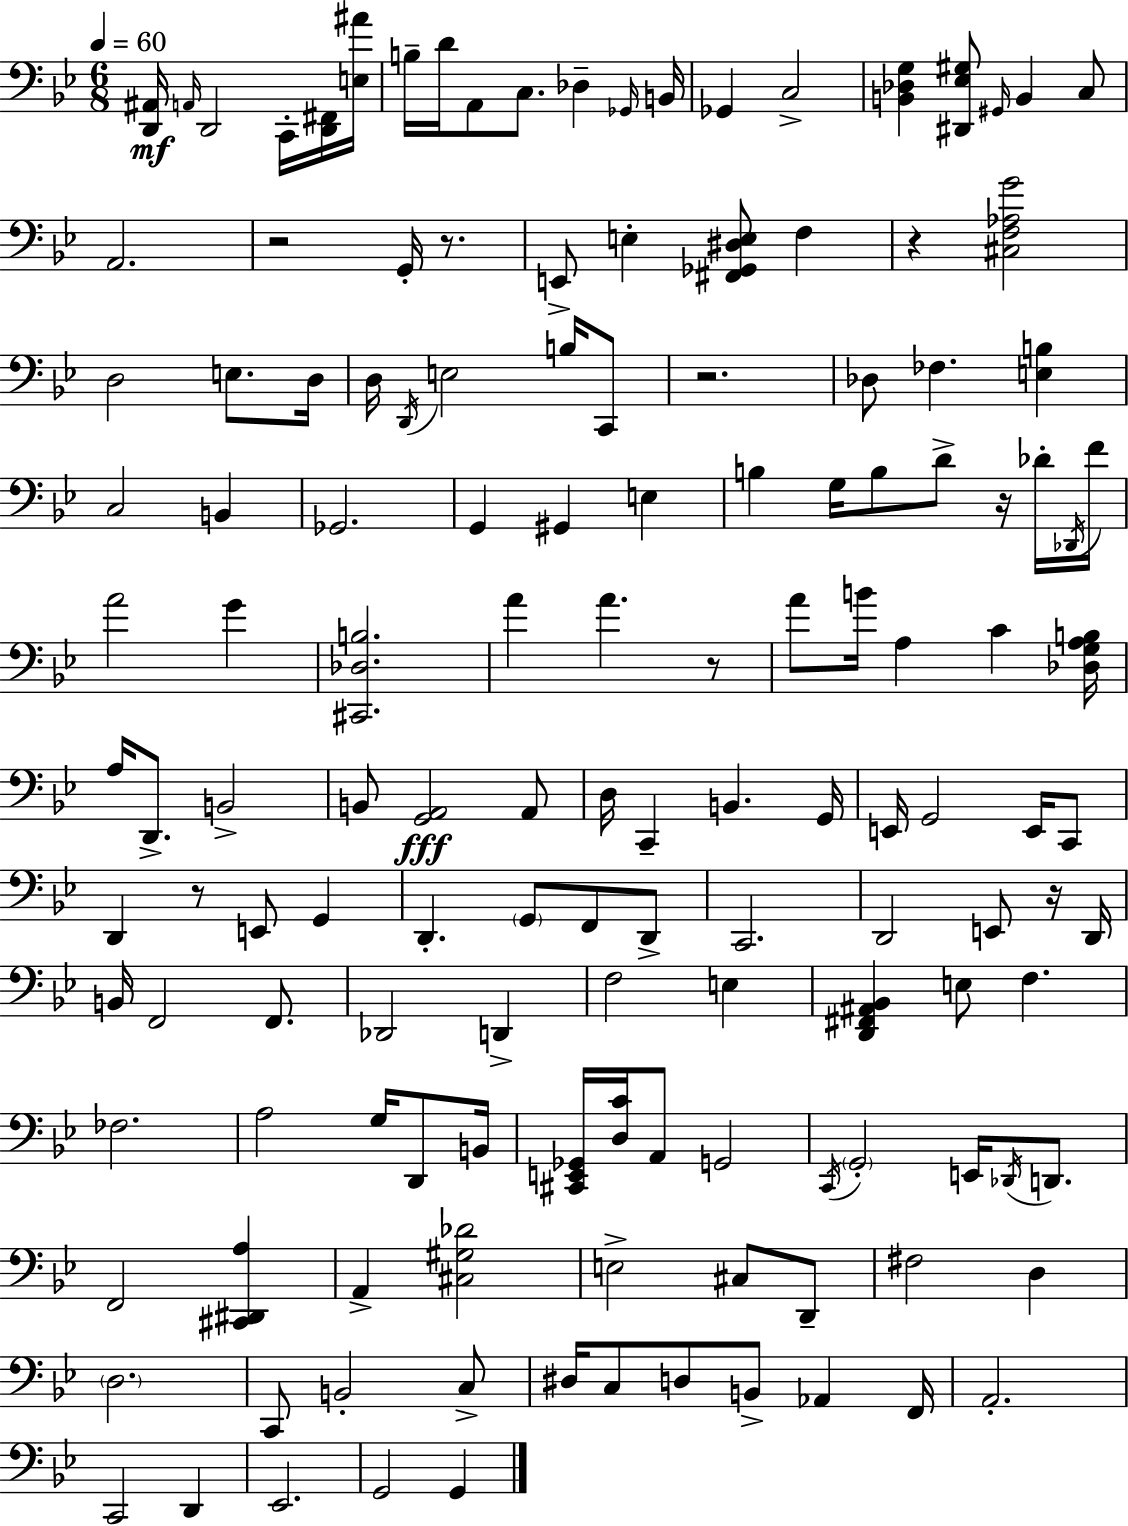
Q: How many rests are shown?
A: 8